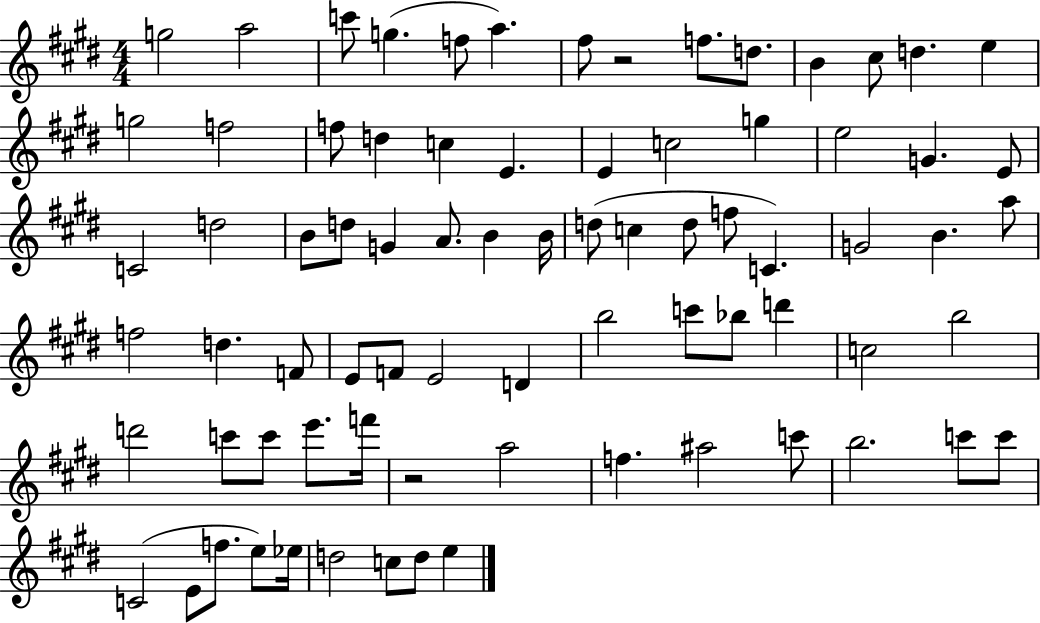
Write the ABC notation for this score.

X:1
T:
M:4/4
L:1/8
K:E
=g4 a4 | =c' (=g3 =f a3) | f z4 =f3/2 =d3/2 | B2 c =d3 e2 |
=g4 =f4 | =f =d2 =c2 E3 | E2 =c4 =g2 | e4 =G3 E |
=C4 =d4 | B =d =G2 A3/2 B2 B/2 | (=d =c2 =d =f =C3) | =G4 B3 a |
=f4 =d3 =F | E =F E4 =D2 | b4 =c' _b =d'2 | =c4 b4 |
=d'4 =c' =c' e'3/2 =f'/2 | z4 a4 | =f3 ^a4 =c' | b6 =c' =c' |
(=C4 E =f3/2 e) _e/2 | =d4 =c =d e2 |]